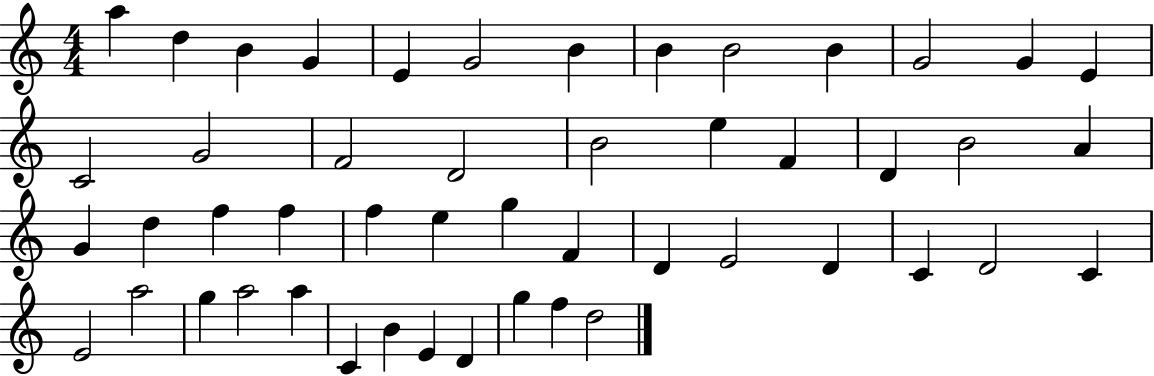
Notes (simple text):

A5/q D5/q B4/q G4/q E4/q G4/h B4/q B4/q B4/h B4/q G4/h G4/q E4/q C4/h G4/h F4/h D4/h B4/h E5/q F4/q D4/q B4/h A4/q G4/q D5/q F5/q F5/q F5/q E5/q G5/q F4/q D4/q E4/h D4/q C4/q D4/h C4/q E4/h A5/h G5/q A5/h A5/q C4/q B4/q E4/q D4/q G5/q F5/q D5/h